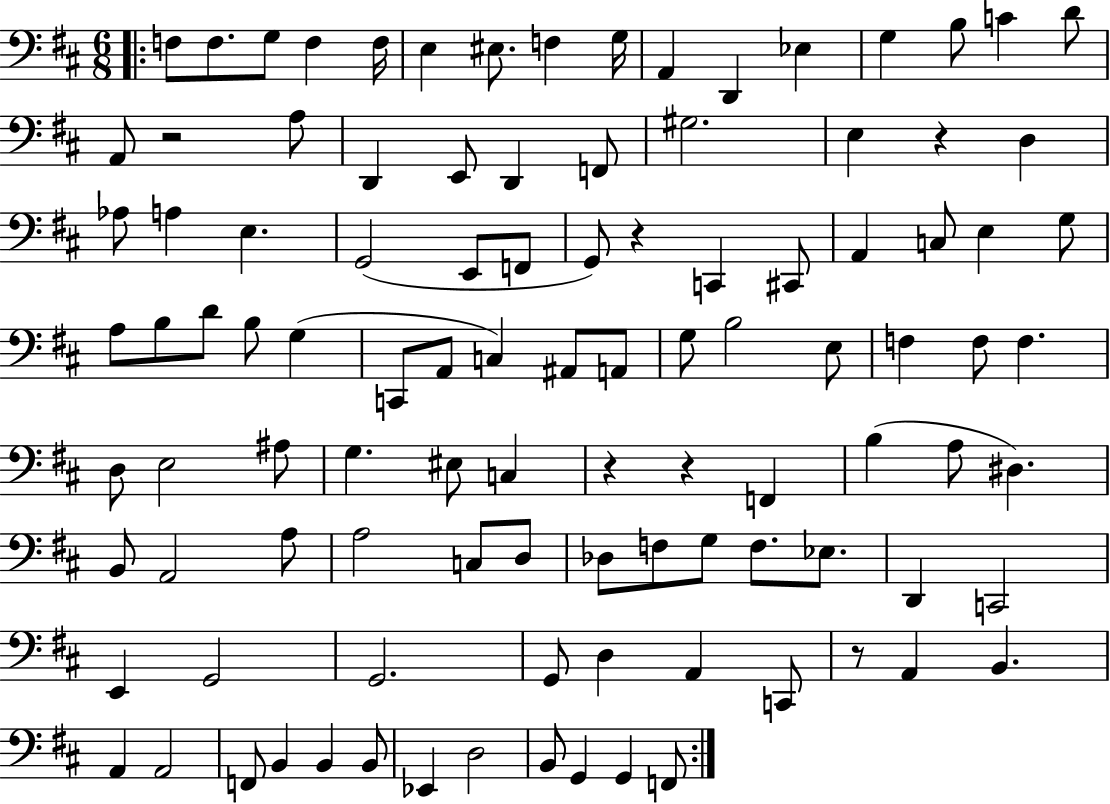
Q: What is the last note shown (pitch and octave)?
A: F2